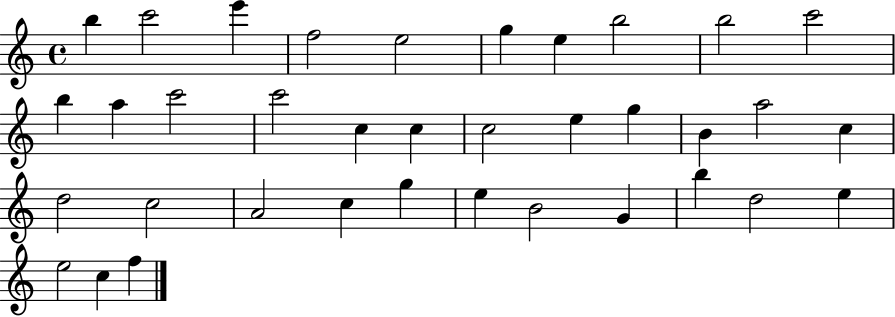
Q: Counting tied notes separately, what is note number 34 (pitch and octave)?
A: E5